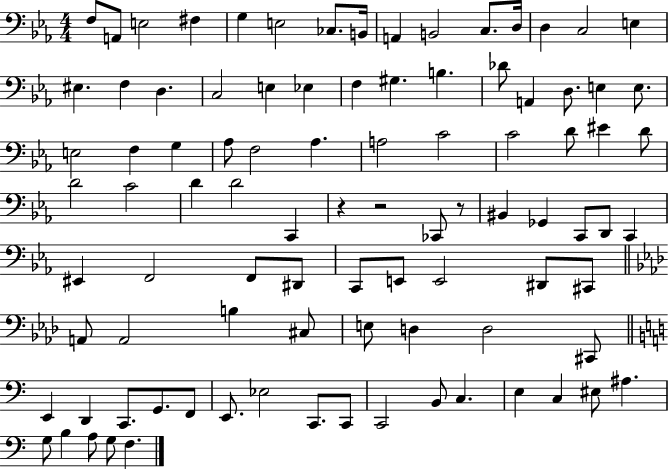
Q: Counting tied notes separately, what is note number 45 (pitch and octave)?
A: D4